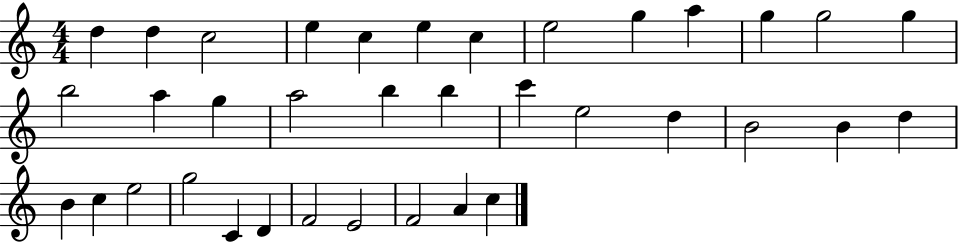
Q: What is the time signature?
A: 4/4